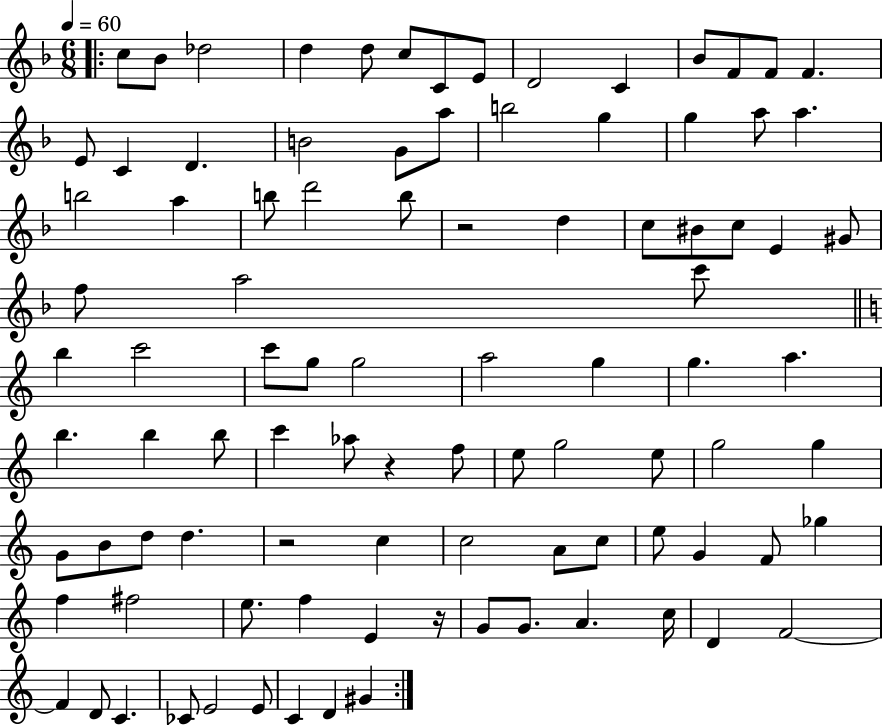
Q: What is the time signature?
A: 6/8